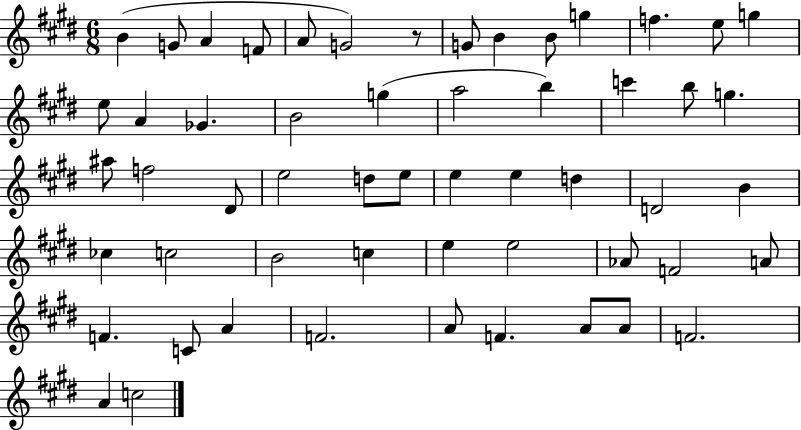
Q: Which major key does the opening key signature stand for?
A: E major